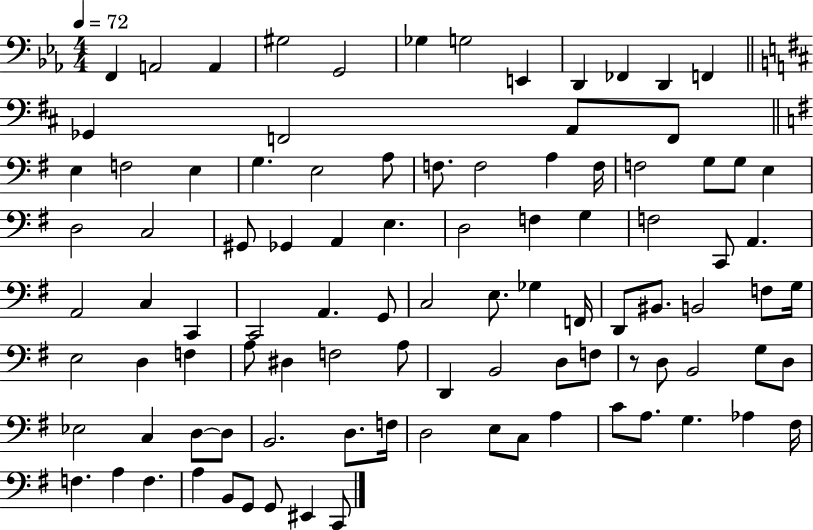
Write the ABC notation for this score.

X:1
T:
M:4/4
L:1/8
Q:1/4=72
K:Eb clef=bass
F,,2 =A,,4 =A,,2 | ^G,4 =G,,4 | _G,2 =G,4 =E,,2 | D,,2 _F,,2 D,,2 =F,,2 ||
K:D clef=bass
_G,,2 =F,,4 A,, =F,, ||
K:G clef=bass
E,2 =F,4 E,2 | G,3 E,4 A, | =F,3/2 =F,4 A,2 =F,/2 | =F,4 G, G, E,2 |
D,4 C,4 | ^G,, _G,,2 A,,2 E,3 | D,4 =F,2 G,2 | =F,4 C,, A,,3 |
A,,4 C,2 C,,2 | C,,4 A,,3 G,, | C,4 E,3/2 _G,2 =F,,/2 | D,, ^B,,3/2 =B,,4 =F, G,/2 |
E,4 D,2 =F,2 | A, ^D,2 =F,4 A, | D,,2 B,,4 D, =F, | z D, B,,4 G, D, |
_E,4 C,2 D,- D, | B,,6 D,3/2 =F,/2 | D,4 E, C, A,2 | C A,3/2 G,3 _A,2 F,/2 |
=F,3 A,2 =F,3 | A,2 B,, G,, G,, ^E,,2 C,, |]